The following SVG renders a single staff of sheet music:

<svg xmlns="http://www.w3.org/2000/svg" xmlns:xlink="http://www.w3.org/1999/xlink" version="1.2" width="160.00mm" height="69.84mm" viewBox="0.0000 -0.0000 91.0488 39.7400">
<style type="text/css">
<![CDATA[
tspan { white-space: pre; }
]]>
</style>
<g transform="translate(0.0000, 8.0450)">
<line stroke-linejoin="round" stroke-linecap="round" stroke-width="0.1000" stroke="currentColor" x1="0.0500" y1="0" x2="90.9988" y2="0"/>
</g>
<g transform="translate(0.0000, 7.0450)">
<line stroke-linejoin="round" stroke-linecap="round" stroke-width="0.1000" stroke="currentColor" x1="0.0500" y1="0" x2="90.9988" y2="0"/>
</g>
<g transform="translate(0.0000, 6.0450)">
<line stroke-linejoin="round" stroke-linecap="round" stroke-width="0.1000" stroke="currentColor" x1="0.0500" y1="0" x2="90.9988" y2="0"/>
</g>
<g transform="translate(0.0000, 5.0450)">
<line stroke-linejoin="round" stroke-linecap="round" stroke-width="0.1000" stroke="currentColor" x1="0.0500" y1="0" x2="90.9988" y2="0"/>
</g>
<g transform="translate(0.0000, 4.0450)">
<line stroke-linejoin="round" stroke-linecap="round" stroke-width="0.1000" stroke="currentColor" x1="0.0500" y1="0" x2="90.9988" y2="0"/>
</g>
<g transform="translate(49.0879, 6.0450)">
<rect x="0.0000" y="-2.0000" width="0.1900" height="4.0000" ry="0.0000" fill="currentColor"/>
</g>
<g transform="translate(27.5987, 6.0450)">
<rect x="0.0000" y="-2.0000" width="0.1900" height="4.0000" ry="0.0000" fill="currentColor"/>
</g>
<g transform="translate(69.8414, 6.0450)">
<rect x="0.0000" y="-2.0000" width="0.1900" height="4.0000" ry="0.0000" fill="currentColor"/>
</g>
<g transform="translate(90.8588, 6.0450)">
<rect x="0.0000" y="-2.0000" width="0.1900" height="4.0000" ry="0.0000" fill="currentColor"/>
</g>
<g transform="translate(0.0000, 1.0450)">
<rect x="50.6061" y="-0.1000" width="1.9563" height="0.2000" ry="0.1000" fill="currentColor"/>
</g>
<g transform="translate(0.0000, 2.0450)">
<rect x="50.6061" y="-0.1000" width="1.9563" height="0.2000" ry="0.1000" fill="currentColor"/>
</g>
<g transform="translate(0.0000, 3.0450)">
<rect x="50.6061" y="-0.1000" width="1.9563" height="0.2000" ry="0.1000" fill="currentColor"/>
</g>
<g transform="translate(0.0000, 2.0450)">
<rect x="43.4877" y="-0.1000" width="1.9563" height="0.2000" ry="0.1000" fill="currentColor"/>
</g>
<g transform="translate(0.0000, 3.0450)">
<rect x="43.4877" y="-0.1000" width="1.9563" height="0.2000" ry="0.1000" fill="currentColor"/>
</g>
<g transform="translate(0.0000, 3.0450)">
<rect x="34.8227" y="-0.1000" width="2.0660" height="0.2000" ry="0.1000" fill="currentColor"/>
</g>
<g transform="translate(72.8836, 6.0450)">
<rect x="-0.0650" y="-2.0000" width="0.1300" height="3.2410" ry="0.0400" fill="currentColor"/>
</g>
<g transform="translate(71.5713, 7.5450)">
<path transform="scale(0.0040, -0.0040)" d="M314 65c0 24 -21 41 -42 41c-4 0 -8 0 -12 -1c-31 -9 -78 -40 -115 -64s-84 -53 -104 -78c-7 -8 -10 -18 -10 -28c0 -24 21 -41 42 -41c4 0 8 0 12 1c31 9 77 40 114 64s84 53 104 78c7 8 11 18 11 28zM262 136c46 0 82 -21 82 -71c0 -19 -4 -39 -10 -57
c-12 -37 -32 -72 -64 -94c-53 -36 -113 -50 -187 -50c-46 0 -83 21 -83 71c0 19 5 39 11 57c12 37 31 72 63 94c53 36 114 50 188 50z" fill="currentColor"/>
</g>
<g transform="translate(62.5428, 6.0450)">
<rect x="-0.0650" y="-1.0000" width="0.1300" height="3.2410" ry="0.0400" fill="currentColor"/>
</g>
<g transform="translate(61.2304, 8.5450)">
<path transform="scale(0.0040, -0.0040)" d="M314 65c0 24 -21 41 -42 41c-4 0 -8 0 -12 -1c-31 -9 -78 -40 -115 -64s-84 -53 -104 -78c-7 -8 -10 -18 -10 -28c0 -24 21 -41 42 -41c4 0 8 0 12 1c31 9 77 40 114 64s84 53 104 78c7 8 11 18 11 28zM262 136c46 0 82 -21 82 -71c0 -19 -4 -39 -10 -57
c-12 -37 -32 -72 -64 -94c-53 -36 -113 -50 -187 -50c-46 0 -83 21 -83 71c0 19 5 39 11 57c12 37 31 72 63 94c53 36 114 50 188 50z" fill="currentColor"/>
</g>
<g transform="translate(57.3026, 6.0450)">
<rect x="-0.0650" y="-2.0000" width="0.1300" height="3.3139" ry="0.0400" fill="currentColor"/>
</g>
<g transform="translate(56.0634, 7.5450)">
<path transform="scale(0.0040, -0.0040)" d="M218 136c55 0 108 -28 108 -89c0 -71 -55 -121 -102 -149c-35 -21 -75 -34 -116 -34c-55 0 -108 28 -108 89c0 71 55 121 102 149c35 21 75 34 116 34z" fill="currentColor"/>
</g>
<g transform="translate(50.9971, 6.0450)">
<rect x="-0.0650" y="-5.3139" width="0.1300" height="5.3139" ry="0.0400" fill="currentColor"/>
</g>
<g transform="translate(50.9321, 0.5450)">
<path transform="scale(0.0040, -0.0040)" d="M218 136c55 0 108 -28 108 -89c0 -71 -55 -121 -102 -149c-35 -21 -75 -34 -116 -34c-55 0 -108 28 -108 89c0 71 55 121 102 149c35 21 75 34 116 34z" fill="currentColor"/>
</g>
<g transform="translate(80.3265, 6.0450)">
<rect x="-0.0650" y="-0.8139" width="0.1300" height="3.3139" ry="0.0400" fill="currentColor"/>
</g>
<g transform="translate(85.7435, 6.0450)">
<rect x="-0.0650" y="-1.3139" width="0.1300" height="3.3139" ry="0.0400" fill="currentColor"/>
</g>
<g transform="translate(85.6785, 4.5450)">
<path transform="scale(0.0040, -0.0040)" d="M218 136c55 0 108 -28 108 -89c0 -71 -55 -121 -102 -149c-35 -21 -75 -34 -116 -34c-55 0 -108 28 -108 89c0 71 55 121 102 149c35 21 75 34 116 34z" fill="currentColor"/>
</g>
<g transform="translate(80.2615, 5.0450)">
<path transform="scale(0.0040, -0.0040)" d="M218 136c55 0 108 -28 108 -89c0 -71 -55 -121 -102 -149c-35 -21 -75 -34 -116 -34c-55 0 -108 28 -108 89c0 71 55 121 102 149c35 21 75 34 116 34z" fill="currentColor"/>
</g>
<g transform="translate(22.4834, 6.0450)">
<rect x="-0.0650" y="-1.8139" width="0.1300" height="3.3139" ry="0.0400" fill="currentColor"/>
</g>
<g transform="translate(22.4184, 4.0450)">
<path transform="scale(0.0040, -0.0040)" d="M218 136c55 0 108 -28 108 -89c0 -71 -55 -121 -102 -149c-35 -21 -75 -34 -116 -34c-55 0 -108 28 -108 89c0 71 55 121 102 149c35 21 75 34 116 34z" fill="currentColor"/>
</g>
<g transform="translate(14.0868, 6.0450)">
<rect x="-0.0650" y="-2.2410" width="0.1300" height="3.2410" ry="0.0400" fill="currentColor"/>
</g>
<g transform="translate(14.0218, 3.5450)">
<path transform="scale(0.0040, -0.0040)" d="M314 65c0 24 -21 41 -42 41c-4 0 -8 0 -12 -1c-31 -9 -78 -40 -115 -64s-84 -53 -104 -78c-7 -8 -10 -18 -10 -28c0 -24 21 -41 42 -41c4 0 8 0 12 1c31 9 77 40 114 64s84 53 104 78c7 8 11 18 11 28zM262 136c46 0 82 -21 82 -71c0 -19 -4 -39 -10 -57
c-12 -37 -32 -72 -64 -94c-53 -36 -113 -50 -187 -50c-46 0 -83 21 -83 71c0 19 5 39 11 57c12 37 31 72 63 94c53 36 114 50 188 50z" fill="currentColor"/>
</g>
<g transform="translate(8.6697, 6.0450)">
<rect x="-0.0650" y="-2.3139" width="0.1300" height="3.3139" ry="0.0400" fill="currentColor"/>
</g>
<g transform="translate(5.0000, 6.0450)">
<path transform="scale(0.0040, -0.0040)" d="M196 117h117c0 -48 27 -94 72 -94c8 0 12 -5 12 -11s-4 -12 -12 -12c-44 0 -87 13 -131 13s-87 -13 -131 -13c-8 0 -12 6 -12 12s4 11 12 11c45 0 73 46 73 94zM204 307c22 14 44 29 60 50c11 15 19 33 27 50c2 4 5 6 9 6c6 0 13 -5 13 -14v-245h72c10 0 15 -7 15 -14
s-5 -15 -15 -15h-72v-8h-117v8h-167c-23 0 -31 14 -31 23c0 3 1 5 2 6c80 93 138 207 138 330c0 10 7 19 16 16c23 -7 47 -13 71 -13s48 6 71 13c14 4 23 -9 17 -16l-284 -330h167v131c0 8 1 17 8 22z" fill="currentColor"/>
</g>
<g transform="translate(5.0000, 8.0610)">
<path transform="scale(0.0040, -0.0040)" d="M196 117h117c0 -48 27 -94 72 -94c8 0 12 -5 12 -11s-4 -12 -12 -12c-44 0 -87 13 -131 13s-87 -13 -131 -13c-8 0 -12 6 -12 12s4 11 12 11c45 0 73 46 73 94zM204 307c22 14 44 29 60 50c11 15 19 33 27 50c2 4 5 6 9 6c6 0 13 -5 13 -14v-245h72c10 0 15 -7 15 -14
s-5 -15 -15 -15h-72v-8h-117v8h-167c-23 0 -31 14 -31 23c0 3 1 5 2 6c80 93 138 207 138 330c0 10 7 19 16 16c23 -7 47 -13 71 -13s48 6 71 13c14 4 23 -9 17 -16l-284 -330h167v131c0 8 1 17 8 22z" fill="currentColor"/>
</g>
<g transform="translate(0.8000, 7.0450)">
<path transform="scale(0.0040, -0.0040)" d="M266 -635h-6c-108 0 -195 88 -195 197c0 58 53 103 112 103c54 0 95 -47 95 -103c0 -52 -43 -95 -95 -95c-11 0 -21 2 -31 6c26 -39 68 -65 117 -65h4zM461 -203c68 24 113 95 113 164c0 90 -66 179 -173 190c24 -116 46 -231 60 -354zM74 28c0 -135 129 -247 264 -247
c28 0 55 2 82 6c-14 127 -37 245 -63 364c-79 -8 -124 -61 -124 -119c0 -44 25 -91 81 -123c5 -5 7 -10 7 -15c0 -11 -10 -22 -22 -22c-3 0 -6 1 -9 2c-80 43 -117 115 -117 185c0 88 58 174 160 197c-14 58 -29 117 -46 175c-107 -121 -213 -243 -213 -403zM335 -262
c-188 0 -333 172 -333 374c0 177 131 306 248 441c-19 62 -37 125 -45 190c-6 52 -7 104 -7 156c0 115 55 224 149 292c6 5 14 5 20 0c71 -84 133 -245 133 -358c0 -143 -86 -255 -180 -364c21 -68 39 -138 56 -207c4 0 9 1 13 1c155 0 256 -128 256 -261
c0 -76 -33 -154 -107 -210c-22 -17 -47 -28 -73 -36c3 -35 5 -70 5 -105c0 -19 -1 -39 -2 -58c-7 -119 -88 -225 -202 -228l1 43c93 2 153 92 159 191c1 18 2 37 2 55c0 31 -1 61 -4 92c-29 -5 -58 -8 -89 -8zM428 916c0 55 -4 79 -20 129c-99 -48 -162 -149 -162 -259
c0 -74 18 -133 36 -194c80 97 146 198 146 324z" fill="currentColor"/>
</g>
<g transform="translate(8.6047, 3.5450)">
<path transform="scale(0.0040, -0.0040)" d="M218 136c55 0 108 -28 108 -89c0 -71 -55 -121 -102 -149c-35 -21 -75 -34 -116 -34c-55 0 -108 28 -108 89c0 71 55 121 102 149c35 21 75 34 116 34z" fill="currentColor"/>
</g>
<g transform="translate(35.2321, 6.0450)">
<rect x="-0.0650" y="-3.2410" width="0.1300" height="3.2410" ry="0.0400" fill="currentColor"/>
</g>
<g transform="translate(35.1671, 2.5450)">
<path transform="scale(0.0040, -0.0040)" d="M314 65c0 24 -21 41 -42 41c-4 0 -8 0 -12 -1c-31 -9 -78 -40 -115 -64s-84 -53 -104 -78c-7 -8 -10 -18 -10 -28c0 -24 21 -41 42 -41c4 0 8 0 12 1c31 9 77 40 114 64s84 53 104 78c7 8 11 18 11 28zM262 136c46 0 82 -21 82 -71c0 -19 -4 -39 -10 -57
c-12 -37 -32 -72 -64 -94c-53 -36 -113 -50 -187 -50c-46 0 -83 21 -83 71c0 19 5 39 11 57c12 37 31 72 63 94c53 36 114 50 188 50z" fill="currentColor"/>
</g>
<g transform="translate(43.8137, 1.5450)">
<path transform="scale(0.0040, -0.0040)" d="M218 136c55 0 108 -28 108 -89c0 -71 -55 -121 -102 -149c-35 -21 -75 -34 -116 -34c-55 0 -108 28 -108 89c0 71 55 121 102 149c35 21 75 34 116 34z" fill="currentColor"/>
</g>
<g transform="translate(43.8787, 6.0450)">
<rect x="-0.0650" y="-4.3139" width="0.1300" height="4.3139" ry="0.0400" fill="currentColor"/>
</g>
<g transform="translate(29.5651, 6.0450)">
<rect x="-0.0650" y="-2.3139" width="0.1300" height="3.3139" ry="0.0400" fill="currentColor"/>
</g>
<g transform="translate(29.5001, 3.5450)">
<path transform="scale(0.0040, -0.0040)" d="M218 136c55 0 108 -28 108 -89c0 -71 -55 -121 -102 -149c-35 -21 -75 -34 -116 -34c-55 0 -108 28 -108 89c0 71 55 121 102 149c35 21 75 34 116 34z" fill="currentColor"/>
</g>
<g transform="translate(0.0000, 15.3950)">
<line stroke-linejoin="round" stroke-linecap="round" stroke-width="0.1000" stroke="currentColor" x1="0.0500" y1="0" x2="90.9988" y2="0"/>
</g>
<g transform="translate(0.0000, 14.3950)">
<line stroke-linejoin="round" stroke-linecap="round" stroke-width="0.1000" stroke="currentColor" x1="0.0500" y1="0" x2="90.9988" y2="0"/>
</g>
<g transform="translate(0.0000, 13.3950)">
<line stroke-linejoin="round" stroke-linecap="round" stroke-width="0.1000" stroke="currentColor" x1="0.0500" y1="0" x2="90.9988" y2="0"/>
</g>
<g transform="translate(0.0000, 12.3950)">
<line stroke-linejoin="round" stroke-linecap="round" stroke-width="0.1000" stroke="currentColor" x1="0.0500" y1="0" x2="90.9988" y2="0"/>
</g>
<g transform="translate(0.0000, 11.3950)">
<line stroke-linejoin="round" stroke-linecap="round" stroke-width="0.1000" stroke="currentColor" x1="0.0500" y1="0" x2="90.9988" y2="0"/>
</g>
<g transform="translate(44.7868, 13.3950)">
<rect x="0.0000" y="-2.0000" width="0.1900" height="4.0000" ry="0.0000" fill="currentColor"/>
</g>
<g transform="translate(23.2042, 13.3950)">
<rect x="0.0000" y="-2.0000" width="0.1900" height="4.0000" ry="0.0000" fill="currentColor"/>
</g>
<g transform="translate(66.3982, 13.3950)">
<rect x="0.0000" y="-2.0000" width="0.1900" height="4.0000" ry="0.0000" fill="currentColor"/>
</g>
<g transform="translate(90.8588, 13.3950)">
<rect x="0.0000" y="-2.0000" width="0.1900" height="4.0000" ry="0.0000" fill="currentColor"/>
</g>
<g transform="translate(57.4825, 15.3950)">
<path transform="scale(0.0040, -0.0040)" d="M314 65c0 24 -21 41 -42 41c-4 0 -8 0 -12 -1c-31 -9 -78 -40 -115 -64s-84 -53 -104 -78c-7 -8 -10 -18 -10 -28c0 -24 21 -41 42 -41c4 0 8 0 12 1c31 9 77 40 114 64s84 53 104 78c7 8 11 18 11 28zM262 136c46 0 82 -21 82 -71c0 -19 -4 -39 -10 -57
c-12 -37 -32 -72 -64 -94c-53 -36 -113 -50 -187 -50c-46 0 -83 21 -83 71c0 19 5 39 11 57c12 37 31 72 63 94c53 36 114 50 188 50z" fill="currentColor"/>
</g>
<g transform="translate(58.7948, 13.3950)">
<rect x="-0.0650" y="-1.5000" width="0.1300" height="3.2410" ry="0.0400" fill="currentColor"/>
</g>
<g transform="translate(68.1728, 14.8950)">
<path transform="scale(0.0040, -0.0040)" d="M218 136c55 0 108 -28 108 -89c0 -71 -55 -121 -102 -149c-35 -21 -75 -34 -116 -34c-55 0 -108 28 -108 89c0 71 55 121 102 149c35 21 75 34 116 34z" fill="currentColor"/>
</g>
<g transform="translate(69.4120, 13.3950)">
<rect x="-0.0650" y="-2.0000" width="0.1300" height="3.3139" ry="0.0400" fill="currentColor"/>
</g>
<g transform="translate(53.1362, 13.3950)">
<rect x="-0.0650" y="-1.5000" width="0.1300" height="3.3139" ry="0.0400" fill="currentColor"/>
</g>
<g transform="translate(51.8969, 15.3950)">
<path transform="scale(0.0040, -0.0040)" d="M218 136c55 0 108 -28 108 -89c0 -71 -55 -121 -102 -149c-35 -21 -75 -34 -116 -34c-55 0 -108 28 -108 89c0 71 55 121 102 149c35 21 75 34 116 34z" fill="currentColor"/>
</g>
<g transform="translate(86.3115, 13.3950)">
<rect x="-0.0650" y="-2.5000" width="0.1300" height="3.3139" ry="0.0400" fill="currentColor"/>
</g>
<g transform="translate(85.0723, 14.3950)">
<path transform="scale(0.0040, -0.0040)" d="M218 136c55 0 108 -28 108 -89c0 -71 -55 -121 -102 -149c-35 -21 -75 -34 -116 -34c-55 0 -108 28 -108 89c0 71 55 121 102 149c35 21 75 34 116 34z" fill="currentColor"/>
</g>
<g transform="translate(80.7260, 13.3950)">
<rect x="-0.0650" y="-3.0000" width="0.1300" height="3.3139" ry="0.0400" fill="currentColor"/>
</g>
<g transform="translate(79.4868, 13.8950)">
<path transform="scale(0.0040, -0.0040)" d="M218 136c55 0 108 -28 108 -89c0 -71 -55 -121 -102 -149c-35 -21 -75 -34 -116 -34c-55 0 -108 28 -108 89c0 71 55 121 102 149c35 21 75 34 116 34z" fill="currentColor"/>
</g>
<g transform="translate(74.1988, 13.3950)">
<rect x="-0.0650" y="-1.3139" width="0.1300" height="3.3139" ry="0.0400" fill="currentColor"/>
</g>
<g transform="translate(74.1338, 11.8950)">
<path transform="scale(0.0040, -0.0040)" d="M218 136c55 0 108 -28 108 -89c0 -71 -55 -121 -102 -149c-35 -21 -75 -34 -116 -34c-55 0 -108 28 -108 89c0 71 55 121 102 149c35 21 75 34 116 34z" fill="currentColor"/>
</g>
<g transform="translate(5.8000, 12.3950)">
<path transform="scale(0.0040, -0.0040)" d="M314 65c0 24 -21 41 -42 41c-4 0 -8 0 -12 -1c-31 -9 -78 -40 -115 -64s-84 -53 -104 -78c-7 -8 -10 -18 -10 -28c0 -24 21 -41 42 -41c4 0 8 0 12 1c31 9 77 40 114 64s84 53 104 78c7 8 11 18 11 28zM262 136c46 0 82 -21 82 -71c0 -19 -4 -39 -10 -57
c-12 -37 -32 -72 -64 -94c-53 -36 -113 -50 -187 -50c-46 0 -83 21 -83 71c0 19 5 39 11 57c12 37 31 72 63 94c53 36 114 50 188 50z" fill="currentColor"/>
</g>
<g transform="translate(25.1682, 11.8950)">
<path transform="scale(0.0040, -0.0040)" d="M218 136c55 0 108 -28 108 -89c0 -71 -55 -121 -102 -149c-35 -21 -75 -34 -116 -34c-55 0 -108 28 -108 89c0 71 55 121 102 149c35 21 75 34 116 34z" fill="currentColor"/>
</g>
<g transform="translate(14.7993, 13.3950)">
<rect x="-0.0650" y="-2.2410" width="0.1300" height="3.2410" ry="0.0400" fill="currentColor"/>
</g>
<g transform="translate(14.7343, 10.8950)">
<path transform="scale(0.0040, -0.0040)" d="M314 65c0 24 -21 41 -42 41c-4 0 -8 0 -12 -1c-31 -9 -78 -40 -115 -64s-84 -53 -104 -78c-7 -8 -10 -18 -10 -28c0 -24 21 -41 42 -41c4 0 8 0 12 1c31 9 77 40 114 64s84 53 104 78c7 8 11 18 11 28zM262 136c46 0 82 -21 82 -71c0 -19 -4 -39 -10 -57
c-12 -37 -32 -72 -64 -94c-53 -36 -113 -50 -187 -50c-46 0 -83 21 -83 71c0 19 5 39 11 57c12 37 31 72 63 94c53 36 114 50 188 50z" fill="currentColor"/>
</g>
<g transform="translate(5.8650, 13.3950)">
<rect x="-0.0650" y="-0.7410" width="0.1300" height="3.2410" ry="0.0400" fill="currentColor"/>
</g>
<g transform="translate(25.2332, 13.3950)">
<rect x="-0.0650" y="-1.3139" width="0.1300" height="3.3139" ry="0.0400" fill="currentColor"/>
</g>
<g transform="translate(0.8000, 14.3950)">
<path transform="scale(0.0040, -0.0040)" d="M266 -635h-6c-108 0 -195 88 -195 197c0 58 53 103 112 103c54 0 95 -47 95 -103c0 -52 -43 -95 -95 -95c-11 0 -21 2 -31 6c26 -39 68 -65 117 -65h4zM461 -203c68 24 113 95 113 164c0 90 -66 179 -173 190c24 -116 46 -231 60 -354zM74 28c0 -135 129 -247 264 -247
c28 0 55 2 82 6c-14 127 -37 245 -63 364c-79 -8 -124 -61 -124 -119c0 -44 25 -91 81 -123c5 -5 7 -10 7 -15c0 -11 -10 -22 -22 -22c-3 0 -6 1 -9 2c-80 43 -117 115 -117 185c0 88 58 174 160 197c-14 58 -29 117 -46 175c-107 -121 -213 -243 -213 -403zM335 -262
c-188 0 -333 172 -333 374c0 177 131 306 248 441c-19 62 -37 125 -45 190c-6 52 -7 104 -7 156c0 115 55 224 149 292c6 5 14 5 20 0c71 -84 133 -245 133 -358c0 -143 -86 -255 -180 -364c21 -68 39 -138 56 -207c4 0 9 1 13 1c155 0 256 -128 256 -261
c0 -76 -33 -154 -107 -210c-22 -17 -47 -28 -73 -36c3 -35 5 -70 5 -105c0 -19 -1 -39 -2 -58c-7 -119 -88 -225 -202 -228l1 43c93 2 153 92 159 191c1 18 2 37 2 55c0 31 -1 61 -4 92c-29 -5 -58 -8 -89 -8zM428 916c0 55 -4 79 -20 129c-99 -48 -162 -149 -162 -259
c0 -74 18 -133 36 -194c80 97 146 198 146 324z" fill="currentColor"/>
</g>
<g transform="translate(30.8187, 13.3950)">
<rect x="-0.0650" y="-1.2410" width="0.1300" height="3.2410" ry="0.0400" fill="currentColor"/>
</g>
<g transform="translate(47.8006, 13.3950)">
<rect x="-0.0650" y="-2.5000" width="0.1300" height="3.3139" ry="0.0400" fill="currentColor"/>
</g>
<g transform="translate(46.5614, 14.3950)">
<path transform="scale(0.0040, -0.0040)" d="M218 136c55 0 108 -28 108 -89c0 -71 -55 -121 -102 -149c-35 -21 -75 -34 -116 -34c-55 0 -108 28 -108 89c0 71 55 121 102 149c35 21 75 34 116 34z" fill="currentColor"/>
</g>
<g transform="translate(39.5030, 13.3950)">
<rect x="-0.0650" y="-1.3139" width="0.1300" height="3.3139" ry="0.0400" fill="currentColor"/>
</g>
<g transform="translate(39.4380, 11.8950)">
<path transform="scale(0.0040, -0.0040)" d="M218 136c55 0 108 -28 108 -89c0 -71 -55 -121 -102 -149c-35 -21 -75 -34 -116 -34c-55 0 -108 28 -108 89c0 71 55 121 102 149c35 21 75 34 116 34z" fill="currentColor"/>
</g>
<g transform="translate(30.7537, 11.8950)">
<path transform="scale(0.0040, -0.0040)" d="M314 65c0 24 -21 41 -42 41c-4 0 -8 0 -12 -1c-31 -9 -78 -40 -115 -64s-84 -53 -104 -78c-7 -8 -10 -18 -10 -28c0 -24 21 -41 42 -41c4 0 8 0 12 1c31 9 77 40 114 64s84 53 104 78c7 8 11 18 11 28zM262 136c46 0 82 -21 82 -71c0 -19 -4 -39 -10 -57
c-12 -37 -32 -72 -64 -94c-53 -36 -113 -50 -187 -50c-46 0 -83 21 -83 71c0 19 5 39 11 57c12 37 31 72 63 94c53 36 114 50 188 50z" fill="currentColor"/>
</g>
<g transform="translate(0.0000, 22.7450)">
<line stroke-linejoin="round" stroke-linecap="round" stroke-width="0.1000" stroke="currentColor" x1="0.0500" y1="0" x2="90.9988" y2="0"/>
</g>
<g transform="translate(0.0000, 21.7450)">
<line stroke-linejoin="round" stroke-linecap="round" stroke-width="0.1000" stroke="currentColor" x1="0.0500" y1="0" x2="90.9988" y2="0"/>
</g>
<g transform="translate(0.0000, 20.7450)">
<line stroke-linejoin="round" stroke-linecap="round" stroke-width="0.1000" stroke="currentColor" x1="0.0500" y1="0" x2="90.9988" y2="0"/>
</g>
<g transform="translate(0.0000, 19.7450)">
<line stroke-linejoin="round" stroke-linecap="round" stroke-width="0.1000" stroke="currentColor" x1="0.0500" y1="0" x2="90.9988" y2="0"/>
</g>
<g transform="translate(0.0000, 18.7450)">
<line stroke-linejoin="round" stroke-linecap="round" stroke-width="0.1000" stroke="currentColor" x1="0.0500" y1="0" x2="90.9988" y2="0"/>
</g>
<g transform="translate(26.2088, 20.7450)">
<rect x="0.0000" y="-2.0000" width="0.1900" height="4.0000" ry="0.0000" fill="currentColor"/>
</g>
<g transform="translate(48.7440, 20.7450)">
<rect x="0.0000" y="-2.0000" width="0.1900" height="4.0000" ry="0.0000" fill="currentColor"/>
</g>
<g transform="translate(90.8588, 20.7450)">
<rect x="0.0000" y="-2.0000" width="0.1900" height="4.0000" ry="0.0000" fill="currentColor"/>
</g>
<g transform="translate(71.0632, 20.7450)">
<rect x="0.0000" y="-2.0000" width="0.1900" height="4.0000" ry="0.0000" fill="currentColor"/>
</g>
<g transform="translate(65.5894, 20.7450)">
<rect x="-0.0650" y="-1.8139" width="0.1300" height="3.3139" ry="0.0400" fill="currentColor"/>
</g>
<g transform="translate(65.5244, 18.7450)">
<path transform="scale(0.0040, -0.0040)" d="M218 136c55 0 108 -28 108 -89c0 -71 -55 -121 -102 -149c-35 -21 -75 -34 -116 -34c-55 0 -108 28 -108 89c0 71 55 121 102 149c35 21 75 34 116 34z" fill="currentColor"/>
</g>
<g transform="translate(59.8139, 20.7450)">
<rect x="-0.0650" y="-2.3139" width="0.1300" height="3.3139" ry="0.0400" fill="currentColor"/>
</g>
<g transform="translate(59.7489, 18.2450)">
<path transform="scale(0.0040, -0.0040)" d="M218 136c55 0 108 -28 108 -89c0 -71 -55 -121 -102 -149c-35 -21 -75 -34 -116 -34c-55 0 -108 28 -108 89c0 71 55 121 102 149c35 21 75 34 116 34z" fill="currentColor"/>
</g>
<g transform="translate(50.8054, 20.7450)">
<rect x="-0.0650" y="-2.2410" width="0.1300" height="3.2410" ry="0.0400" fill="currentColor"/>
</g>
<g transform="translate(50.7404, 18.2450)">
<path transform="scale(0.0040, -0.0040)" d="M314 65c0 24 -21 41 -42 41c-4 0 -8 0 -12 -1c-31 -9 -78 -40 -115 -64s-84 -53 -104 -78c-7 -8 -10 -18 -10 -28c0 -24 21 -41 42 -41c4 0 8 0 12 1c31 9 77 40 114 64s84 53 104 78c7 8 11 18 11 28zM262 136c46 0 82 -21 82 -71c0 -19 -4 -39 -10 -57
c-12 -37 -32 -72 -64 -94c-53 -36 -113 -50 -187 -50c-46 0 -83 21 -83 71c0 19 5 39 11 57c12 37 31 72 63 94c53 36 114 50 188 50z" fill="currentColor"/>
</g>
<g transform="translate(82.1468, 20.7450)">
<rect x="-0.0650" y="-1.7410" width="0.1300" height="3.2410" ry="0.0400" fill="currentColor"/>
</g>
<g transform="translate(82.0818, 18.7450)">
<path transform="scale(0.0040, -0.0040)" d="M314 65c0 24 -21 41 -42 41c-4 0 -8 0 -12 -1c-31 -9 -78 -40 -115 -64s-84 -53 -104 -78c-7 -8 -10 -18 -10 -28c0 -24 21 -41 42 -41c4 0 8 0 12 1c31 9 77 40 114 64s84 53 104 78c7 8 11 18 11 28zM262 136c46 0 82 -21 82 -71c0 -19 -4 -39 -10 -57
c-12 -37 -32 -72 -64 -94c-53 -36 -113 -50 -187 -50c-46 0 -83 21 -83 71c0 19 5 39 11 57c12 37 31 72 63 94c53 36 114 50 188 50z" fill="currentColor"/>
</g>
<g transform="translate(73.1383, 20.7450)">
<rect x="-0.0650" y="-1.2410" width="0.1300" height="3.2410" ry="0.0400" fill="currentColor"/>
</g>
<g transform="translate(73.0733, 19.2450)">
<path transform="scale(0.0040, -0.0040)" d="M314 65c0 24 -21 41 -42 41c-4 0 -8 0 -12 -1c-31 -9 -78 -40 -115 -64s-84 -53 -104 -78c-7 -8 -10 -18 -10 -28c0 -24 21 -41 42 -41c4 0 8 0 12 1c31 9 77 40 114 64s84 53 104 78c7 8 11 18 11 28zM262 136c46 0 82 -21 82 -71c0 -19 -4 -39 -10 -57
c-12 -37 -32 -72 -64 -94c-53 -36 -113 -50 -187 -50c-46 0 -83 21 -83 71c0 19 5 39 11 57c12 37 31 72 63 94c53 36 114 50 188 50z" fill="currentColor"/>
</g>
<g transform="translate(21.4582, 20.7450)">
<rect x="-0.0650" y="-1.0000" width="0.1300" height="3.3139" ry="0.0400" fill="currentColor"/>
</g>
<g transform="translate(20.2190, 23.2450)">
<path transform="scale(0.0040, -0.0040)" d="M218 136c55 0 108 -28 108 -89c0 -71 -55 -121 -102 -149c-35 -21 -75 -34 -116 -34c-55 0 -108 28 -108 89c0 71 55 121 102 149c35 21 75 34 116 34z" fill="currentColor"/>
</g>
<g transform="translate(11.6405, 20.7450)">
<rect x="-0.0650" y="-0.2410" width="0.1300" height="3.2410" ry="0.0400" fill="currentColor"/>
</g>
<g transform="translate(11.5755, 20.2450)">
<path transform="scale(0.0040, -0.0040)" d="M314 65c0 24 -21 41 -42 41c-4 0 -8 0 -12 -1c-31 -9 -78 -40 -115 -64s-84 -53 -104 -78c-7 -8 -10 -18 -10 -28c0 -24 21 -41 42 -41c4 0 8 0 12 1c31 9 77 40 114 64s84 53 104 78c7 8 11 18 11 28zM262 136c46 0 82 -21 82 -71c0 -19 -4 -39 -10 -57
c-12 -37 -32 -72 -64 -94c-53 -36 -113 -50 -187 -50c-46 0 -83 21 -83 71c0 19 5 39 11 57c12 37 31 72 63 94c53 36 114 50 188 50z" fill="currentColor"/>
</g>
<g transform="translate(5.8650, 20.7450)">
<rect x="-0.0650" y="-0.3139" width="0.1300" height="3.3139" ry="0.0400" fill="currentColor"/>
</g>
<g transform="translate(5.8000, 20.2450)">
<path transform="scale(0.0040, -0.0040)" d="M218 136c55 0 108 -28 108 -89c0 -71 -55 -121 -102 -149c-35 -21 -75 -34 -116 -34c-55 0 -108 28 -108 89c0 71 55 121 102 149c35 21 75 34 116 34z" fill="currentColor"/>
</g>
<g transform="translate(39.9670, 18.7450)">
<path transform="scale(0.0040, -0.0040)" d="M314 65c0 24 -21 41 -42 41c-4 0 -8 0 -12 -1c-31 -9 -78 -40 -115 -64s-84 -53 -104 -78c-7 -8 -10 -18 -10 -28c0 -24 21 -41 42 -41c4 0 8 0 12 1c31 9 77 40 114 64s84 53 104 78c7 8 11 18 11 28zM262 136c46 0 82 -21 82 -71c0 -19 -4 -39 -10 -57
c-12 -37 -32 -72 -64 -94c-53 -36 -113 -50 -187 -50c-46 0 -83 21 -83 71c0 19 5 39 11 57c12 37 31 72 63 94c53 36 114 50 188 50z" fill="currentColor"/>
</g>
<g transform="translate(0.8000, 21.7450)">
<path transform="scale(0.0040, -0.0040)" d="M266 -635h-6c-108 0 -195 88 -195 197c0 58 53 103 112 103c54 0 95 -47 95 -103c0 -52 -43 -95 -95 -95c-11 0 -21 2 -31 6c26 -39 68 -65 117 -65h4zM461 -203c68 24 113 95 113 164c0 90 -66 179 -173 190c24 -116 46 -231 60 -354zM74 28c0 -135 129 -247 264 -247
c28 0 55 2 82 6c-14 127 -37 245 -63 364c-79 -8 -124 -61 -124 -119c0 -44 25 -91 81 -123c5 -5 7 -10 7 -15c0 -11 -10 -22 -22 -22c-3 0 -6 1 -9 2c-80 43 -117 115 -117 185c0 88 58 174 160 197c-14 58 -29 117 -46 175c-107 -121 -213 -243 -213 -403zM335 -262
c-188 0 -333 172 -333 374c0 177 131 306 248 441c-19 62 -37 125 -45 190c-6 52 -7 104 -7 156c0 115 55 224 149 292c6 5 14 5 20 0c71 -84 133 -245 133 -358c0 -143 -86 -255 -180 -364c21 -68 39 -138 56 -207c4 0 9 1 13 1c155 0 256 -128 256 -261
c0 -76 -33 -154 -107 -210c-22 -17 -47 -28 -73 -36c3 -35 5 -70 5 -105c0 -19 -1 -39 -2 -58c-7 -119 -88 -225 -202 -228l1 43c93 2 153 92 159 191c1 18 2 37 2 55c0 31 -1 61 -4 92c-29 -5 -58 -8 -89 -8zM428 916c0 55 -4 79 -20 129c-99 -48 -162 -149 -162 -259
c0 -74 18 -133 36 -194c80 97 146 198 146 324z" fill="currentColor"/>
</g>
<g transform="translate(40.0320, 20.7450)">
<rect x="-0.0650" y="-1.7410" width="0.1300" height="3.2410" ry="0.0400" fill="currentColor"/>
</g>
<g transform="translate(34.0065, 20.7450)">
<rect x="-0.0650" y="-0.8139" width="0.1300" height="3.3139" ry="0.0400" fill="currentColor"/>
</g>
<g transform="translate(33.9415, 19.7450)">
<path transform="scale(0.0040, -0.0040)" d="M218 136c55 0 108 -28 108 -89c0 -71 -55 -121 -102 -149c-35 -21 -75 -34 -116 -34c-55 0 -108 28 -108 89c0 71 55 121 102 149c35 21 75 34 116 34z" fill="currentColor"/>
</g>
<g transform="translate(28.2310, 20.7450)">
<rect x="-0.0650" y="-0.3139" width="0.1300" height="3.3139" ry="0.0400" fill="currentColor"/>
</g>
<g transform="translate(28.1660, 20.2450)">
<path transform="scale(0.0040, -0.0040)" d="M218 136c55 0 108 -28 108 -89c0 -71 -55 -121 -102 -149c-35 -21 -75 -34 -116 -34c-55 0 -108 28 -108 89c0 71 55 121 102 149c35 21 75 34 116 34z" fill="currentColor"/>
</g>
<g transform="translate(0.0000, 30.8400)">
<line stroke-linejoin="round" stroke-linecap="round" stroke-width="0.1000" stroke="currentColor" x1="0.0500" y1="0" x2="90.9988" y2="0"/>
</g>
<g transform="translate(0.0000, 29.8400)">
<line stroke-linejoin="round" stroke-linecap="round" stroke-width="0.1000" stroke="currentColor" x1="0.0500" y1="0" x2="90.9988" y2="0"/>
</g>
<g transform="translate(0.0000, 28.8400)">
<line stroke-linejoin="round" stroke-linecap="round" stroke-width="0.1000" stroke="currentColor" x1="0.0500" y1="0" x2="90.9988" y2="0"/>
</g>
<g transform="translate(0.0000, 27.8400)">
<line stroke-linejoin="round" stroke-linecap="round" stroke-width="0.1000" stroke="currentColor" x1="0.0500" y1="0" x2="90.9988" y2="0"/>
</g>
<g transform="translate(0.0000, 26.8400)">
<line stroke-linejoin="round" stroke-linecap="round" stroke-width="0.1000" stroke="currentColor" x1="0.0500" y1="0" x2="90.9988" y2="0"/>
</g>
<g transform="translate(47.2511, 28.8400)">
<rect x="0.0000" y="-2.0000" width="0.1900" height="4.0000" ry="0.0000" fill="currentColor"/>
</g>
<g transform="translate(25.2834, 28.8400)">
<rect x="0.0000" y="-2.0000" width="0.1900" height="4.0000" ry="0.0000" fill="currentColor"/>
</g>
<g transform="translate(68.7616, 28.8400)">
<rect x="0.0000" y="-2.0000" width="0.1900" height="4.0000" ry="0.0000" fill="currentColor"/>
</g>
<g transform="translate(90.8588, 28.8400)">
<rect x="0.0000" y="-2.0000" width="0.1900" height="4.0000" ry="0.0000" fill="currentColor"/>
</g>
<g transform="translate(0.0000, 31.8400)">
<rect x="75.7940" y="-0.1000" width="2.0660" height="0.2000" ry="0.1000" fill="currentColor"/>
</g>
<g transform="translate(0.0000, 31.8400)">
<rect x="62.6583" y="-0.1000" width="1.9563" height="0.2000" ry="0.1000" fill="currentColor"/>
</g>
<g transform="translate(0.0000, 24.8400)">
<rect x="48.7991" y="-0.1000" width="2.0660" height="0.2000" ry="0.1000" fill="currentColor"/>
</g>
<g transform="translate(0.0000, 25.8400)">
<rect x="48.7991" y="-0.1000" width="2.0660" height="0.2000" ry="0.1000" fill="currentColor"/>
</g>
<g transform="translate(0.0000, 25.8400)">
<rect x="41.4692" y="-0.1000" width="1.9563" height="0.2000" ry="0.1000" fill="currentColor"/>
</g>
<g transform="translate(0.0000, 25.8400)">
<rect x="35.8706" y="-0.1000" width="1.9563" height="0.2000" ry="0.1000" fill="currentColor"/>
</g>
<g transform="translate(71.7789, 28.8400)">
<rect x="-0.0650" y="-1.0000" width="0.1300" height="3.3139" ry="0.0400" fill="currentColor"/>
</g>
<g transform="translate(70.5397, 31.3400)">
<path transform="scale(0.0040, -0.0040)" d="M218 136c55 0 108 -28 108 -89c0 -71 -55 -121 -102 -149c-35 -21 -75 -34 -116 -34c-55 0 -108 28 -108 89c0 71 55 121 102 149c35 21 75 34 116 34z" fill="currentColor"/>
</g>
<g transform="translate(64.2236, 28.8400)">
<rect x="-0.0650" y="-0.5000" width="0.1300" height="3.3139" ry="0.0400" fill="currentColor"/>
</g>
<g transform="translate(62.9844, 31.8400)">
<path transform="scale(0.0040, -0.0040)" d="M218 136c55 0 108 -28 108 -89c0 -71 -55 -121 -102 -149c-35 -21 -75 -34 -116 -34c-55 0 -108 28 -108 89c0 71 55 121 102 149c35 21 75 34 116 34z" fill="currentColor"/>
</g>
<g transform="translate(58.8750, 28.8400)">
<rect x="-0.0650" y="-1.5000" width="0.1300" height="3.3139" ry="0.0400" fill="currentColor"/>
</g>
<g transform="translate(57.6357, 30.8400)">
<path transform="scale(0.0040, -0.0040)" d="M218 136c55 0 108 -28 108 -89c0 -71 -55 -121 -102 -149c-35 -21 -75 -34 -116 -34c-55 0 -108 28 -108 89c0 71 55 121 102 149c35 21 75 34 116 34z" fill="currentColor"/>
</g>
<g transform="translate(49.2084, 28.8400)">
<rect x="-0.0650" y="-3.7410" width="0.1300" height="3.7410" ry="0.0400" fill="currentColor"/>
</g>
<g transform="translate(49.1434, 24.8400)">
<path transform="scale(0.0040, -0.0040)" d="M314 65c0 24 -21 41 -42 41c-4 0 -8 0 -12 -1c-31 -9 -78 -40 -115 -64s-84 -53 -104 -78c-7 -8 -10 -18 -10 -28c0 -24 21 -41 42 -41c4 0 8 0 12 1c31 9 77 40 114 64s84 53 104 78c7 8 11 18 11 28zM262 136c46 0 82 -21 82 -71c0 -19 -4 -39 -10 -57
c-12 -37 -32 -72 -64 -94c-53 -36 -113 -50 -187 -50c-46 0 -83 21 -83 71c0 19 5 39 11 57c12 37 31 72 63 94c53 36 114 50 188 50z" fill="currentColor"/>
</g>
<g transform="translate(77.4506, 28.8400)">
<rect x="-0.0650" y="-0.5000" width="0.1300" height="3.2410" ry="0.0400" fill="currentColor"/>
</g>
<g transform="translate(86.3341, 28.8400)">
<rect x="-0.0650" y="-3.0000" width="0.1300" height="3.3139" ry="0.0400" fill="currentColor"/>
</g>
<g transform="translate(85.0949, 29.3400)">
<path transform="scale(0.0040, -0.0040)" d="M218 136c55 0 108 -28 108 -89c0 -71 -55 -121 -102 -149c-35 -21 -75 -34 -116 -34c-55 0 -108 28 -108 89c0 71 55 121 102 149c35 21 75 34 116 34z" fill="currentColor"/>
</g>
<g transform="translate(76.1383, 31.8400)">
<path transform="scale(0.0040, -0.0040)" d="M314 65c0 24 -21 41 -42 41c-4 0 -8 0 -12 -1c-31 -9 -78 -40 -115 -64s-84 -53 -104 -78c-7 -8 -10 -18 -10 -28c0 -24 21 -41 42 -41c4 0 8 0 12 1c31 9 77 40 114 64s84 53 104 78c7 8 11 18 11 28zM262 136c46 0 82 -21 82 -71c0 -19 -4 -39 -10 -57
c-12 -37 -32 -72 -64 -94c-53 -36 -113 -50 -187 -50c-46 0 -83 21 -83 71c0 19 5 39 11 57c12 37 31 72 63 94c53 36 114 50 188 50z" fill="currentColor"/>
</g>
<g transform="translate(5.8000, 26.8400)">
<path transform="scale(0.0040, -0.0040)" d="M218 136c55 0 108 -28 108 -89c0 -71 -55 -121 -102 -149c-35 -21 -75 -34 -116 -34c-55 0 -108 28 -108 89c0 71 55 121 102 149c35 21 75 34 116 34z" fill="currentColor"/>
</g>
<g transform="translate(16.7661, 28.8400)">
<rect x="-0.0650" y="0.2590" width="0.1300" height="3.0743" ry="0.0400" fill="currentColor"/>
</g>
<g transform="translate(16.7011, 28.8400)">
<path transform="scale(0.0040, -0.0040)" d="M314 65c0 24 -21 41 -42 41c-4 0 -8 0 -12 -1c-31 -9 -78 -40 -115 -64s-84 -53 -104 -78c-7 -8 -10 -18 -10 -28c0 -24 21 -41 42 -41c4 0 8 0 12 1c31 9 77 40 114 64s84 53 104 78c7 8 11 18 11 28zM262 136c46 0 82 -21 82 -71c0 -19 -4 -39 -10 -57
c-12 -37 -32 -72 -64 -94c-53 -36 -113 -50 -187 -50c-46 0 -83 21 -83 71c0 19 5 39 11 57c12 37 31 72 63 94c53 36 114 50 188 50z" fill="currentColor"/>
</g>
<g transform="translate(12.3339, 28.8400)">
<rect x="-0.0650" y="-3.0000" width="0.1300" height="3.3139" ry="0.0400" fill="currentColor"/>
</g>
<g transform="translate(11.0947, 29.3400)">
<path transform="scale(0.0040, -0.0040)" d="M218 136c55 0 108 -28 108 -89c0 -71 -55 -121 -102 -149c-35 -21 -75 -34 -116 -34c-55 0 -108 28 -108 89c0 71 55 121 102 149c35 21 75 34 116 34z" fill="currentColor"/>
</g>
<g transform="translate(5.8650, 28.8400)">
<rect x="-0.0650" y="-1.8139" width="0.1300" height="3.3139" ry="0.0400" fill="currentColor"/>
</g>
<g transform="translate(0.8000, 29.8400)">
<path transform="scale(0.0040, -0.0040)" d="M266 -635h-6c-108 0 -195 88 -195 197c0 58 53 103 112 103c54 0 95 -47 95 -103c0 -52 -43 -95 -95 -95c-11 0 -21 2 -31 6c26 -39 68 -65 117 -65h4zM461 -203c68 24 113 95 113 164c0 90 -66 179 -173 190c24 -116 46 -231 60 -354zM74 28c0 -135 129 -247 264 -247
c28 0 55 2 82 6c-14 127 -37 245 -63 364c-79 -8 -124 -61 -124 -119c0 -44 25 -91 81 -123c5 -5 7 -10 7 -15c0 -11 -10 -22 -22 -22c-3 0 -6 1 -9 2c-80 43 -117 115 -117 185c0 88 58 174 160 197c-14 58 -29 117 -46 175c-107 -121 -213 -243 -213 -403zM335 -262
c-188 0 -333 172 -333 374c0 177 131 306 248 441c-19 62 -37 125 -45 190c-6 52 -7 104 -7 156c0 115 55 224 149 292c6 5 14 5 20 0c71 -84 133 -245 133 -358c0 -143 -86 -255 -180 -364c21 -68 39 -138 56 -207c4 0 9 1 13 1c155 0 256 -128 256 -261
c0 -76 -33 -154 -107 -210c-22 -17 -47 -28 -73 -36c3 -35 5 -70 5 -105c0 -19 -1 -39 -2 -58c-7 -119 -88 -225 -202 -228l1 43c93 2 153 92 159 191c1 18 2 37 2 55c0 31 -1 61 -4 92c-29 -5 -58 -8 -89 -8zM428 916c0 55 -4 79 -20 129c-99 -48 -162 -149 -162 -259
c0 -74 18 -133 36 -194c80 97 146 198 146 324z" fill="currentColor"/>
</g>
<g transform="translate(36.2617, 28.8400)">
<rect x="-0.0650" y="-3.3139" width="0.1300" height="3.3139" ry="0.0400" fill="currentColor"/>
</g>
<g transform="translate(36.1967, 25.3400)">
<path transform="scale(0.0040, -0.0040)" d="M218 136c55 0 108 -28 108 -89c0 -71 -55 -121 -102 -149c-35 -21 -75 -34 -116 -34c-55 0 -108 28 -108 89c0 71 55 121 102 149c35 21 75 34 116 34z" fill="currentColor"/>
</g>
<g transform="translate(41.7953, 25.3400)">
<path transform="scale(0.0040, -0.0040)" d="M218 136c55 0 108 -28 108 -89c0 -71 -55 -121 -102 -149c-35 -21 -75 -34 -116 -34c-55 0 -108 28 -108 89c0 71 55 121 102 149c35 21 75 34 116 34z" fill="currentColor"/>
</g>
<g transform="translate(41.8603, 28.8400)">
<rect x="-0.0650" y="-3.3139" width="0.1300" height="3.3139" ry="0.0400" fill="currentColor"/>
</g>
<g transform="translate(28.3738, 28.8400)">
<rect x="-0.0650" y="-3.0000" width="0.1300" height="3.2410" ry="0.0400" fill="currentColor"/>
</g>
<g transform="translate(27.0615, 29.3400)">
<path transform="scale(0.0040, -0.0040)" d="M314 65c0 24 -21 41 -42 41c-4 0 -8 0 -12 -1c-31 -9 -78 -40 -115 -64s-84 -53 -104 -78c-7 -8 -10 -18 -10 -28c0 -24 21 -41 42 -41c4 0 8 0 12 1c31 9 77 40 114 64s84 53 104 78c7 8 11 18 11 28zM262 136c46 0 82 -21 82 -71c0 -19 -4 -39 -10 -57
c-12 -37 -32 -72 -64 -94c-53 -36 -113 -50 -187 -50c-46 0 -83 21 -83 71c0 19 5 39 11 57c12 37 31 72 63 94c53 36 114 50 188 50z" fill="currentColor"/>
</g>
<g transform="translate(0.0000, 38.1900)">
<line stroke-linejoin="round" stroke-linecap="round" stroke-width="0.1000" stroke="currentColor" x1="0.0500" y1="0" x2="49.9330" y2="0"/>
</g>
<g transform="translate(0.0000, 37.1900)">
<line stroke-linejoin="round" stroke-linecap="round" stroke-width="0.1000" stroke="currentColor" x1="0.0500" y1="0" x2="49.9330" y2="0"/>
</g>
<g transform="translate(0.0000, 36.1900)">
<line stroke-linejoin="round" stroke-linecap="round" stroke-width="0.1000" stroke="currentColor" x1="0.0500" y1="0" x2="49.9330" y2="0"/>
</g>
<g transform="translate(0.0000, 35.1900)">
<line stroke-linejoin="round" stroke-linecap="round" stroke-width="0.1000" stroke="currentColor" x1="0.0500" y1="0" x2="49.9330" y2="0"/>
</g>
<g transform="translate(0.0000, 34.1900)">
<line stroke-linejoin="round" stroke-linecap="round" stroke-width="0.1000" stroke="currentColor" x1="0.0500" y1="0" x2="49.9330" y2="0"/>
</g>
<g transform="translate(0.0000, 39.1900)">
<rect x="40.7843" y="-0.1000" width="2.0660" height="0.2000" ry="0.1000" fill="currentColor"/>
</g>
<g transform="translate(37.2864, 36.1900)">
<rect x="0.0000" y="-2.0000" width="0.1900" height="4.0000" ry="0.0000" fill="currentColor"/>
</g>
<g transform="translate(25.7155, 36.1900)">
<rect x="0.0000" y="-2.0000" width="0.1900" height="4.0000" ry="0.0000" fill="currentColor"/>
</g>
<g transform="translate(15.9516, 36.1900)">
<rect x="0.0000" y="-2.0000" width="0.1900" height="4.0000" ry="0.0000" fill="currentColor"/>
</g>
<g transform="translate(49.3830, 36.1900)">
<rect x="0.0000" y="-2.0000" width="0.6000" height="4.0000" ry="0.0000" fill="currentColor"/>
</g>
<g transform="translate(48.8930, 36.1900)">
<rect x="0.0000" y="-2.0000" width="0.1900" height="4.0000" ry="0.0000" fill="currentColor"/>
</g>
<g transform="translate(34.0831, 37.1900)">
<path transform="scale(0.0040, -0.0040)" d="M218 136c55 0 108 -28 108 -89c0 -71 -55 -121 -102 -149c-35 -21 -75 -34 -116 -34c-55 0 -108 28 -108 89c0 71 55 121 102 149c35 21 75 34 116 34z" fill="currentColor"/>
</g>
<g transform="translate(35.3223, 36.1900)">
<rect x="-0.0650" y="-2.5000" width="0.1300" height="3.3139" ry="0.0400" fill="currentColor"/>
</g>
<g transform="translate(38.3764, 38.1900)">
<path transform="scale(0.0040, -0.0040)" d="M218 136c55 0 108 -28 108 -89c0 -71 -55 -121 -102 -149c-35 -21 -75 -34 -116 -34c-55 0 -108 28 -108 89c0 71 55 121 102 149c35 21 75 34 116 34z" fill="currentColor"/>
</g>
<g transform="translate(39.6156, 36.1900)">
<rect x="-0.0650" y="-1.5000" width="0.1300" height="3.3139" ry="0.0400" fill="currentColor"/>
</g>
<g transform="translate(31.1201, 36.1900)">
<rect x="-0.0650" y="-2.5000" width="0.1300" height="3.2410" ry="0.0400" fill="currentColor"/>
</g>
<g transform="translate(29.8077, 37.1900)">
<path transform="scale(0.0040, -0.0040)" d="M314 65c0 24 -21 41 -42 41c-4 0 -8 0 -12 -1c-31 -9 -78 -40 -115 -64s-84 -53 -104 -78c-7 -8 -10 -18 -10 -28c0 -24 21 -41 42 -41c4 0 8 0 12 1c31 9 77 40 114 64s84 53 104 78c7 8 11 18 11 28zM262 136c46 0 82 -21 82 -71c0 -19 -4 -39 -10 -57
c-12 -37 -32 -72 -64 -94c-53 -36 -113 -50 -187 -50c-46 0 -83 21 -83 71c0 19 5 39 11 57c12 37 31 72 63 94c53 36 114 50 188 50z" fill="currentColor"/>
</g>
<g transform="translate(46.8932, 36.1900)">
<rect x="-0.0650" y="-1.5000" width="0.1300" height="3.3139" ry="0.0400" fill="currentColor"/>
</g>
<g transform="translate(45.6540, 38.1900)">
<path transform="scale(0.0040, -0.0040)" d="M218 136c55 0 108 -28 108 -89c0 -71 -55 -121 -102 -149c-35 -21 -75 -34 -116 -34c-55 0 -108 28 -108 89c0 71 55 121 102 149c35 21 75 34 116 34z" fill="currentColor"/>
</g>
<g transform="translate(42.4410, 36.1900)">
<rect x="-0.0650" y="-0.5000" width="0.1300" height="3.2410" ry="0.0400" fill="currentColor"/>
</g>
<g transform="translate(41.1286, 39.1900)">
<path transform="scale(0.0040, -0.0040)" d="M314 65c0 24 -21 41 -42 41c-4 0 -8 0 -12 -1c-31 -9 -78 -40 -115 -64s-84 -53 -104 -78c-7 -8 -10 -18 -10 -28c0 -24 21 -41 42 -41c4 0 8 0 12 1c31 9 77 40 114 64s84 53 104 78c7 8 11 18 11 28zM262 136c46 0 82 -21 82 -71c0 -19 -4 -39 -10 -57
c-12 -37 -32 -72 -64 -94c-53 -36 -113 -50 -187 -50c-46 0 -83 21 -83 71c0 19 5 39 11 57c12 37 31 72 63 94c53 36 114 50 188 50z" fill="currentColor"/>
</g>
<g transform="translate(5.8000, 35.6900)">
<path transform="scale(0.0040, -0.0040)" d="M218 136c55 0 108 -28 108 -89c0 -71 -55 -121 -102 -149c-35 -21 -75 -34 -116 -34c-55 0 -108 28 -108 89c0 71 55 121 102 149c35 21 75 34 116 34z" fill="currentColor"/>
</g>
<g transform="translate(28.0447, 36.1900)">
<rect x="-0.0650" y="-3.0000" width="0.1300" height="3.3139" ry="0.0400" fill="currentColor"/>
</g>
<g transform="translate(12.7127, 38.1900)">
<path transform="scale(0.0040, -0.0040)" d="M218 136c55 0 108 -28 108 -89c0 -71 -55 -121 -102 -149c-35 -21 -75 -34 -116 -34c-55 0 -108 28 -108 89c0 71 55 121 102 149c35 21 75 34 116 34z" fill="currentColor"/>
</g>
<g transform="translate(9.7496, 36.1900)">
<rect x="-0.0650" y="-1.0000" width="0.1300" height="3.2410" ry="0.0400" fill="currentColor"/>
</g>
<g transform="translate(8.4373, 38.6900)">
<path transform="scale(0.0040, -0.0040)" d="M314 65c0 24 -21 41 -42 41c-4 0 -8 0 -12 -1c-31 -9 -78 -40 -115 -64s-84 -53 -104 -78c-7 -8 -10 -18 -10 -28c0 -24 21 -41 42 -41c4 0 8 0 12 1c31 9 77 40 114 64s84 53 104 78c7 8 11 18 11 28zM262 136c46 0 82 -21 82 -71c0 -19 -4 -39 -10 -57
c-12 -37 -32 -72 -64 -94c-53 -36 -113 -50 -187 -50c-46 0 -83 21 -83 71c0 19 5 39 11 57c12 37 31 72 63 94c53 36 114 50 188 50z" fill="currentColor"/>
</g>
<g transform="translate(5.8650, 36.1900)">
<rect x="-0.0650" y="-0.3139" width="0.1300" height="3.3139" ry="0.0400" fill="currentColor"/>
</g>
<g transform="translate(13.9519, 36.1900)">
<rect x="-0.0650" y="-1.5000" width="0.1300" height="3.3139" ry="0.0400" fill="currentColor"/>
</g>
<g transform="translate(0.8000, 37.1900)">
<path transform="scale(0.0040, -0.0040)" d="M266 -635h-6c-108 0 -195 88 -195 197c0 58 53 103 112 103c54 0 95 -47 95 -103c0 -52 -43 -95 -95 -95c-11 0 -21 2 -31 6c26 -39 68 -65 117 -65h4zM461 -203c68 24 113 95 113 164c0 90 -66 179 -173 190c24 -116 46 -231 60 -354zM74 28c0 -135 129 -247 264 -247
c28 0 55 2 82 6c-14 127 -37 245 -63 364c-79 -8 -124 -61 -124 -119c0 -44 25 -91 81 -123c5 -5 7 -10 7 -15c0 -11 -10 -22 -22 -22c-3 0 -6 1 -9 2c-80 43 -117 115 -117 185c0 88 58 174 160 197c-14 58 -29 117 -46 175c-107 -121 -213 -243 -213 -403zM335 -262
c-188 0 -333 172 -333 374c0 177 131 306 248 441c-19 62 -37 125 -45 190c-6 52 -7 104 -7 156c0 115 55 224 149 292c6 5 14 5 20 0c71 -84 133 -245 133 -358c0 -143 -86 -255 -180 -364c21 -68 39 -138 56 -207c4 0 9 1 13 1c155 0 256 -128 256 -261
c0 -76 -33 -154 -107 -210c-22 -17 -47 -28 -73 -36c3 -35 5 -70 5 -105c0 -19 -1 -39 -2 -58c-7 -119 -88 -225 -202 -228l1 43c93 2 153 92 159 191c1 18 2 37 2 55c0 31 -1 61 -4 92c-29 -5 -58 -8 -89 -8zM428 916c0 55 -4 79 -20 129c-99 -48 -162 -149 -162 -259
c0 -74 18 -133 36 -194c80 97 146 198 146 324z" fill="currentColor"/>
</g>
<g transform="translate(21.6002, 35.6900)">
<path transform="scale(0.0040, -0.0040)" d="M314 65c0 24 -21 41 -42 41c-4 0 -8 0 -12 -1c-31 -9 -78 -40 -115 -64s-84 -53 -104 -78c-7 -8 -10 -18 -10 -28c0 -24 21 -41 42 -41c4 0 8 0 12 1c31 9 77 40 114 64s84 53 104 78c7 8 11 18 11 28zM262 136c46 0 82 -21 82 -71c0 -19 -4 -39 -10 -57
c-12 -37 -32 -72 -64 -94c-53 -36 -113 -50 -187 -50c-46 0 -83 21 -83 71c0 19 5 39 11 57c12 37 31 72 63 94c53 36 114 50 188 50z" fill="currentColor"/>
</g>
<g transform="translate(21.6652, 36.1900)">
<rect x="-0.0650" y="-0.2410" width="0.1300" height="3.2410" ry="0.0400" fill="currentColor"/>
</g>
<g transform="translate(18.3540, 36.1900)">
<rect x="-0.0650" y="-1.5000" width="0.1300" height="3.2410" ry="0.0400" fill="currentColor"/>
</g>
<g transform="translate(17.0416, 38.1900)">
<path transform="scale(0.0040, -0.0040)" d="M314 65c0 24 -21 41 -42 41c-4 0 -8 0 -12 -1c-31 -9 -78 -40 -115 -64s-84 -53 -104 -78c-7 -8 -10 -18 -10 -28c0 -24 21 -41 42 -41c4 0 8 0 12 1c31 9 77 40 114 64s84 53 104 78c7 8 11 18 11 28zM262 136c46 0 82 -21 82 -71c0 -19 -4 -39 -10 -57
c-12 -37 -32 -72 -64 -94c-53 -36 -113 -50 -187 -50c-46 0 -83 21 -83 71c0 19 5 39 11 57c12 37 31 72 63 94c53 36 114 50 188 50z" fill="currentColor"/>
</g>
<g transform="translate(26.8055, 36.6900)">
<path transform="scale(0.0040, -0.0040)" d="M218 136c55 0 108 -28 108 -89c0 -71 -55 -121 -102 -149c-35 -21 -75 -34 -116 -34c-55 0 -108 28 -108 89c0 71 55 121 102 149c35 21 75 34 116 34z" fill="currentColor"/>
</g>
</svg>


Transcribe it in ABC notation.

X:1
T:
M:4/4
L:1/8
K:C
g2 g4 f2 | g2 b4 d'2 | f'2 F2 D4 | F4 d2 e2 |
d4 g4 | e2 e4 e2 | G2 E2 E4 | F2 e2 A2 G2 |
c2 c4 D2 | c2 d2 f4 | g4 g2 f2 | e4 f4 |
f2 A2 B4 | A4 b2 b2 | c'4 E2 C2 | D2 C4 A2 |
c2 D4 E2 | E4 c4 | A2 G4 G2 | E2 C4 E2 |]